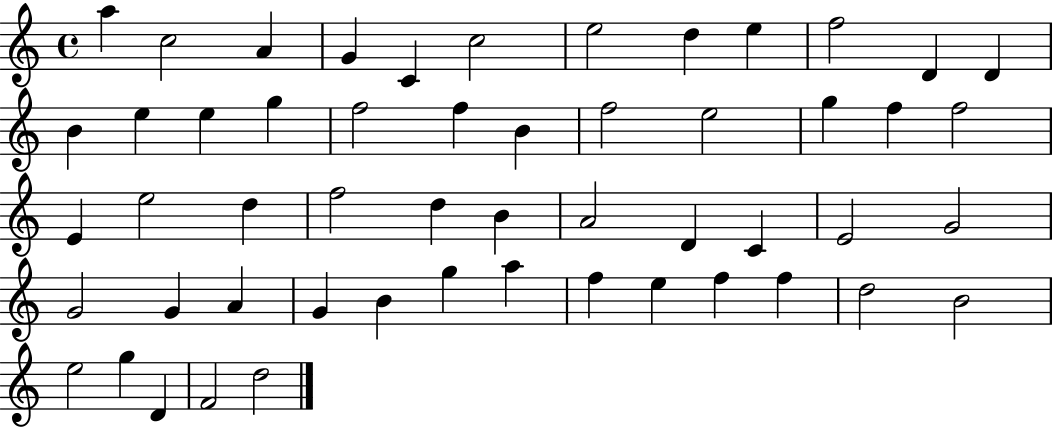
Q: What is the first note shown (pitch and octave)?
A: A5